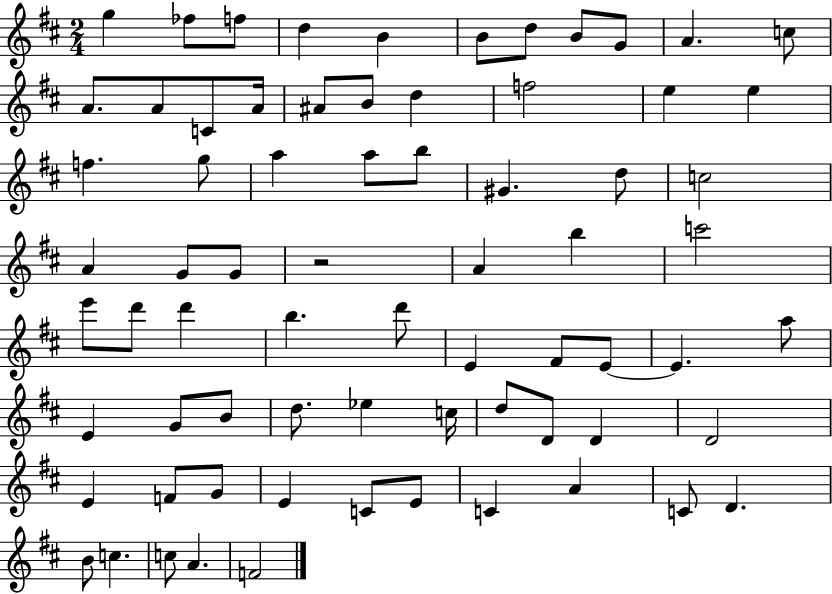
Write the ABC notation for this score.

X:1
T:
M:2/4
L:1/8
K:D
g2 _f =f | d2 B2 | B d B G | A3 =c |
A3/2 A =C A/2 | ^A B d2 | =f4 | e2 e2 |
=f3 g | a2 a b | ^G3 d | =c4 |
A2 G G | z4 | A2 b2 | =c'4 |
e' d' d'2 | b3 d' | E2 F E- | E3 a |
E2 G B | d3/2 _e2 =c/2 | d D D2 | D4 |
E2 =F G | E2 =C E | =C2 A2 | =C D3 |
B =c3 | =c A3 | =F4 |]